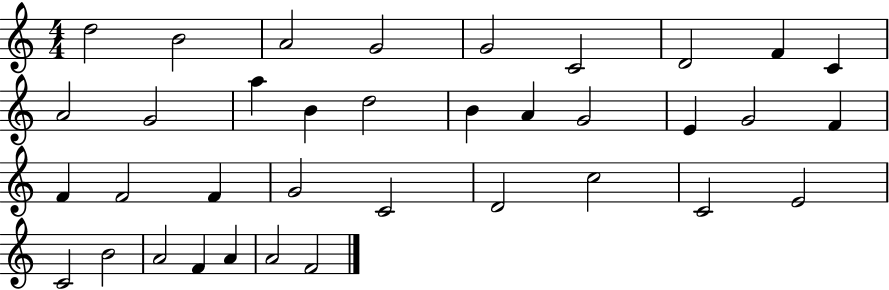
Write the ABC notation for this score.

X:1
T:
M:4/4
L:1/8
K:C
d4 B4 | A4 G4 | G4 C4 | D4 F2 C2 |
A4 G4 | a2 B2 d4 | B2 A2 G4 | E2 G4 F2 |
F2 F4 F2 | G4 C4 | D4 c4 | C4 E4 |
C4 B4 | A4 F2 A2 | A4 F4 |]